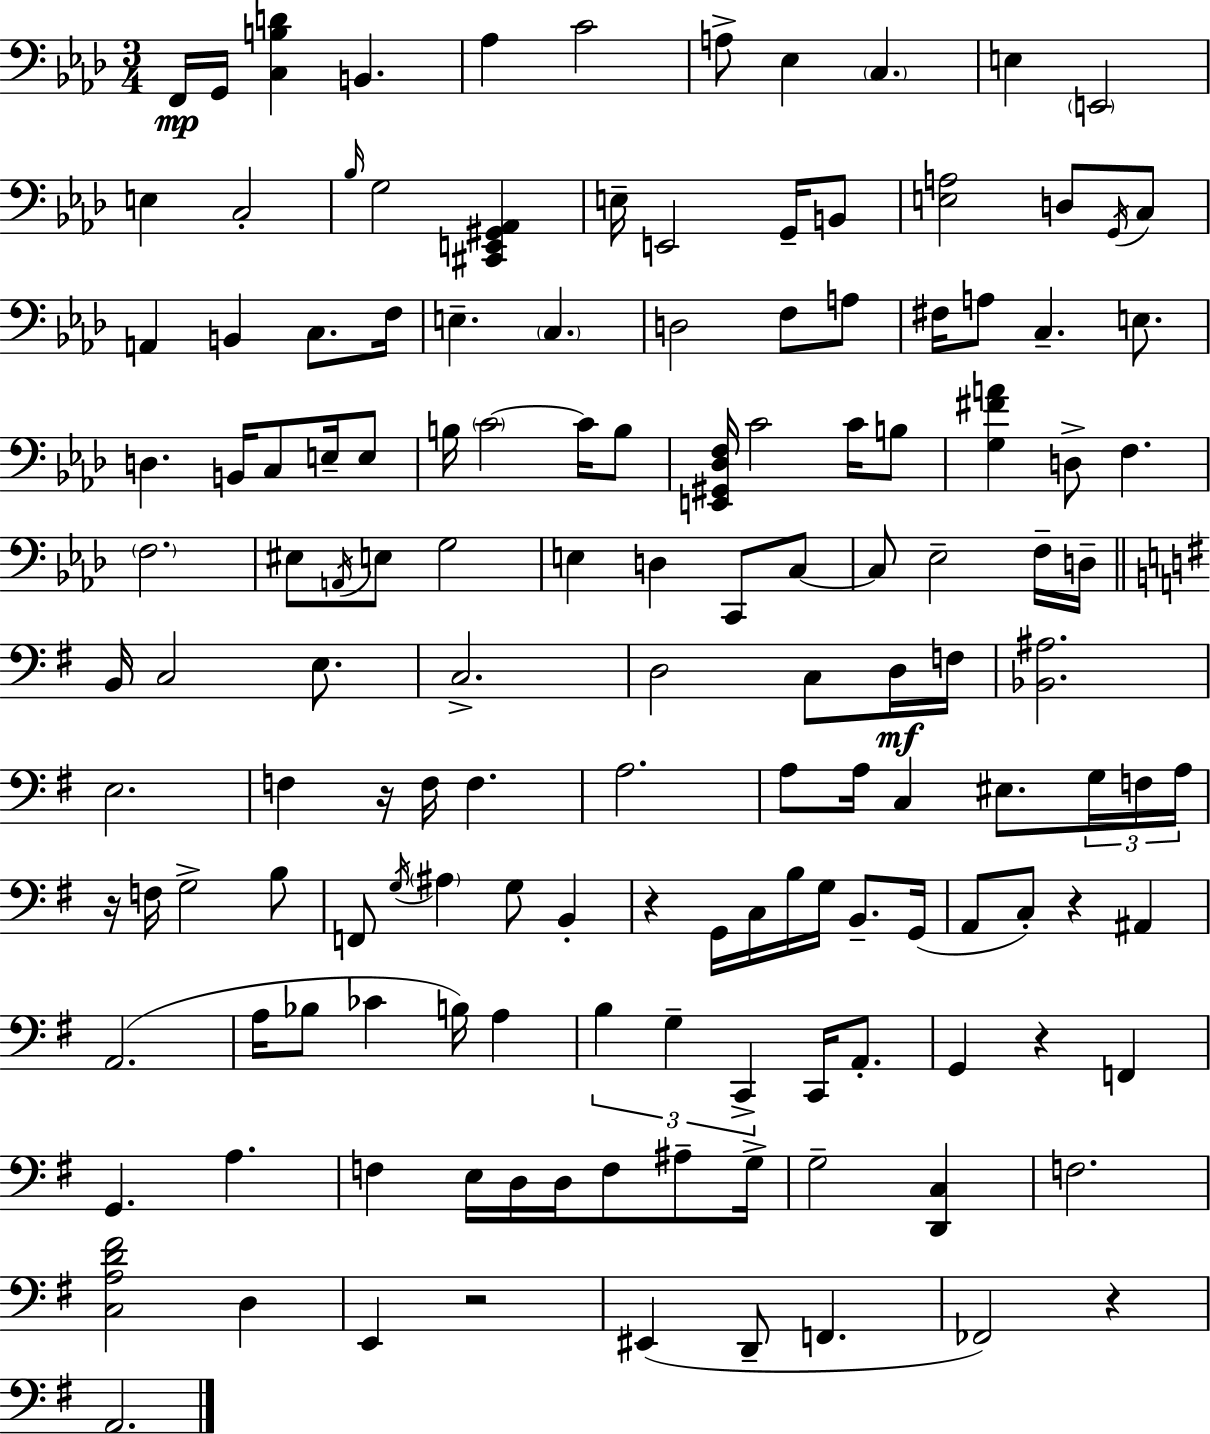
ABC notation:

X:1
T:
M:3/4
L:1/8
K:Fm clef=bass
!mp!F,,/2 G,,/2 [C,=B,=D]2 =B,,3 | A,2 C4 | !accent!=A, E,2 C,3 | =E,2 =E,,4 |
=E,2 .C,4 | {B,/2} G,4 [^C,,=E,,^G,,A,,]2 | !tenuto!=E,/2 =E,,4 !tenuto!G,,/2 =B,, | [=E,=A,]4 =D, {/G,,/2} C, |
=A,,2 =B,,2 C,3/2 F,/2 | !tenuto!=E,3 C,3 | =D,4 F, =A, | ^F,/2 =A, !tenuto!C,3 =E,3/2 |
=D,3 =B,,/2 C, !tenuto!=E,/2 =E, | =B,/2 C4- C/2 =B, | [=E,,^G,,D,F,]/2 C4 C/2 =B, | [G,^F=A]2 !accent!=D, =F,3 |
F,6 | ^E, {/=A,,/2} =E, G,4 | =E,2 =D,2 C,, C,- | C, !tenuto!E,4 !tenuto!F,/2 !tenuto!=D,/2 ||
K:Em clef=bass
B,,/2 C,4 E,3/2 | !accent!C,6 | D,4 C, !mf!D,/2 =F,/2 | [_B,,^A,]6 |
E,6 | =F,2 z/2 =F,/2 =F,3 | A,6 | A, A,/2 C,2 ^E,3/2 (3G,/2 =F,/2 A,/2 |
z/2 =F,/2 !accent!G,4 B, | =F,, {/G,/2} ^A,2 G, .B,,2 | z2 G,,/2 C,/2 B,/2 G,/2 !tenuto!B,,3/2 (G,,/2 | A,, .C,) z2 ^A,,2 |
(A,,6 | A,/2 _B, _C2 =B,/2) A,2 | (3B,2 !tenuto!G,2 !accent!C,,2 C,,/2 .A,,3/2 | G,,2 z2 =F,,2 |
G,,3 A,3 | =F,2 E,/2 D,/2 D,/2 =F, !tenuto!^A, !accent!G,/2 | !tenuto!G,4 [D,,C,]2 | =F,6 |
[C,A,DF]4 D,2 | E,,2 z4 | (^E,,2 !tenuto!D,, =F,,3 | _F,,4) z2 |
A,,6 |]